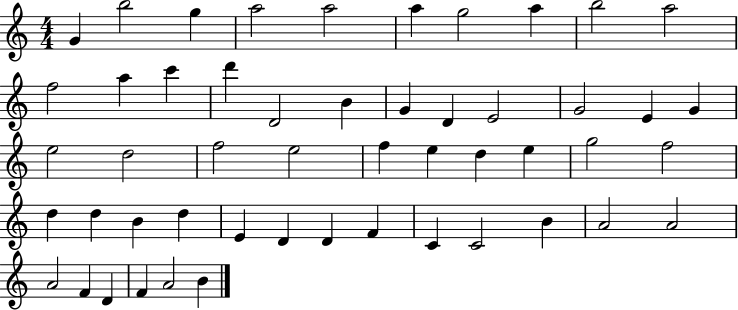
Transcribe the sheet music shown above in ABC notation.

X:1
T:
M:4/4
L:1/8
K:C
G2 b4 g2 | a4 a4 | a2 g4 a2 | b4 a4 |
f4 a2 c'2 | d'2 D4 B2 | G2 D2 E4 | G4 E2 G2 |
e4 d4 | f4 e4 | f2 e2 d2 e2 | g4 f4 |
d2 d2 B2 d2 | E2 D2 D2 F2 | C2 C4 B2 | A4 A4 |
A4 F2 D2 | F2 A4 B2 |]